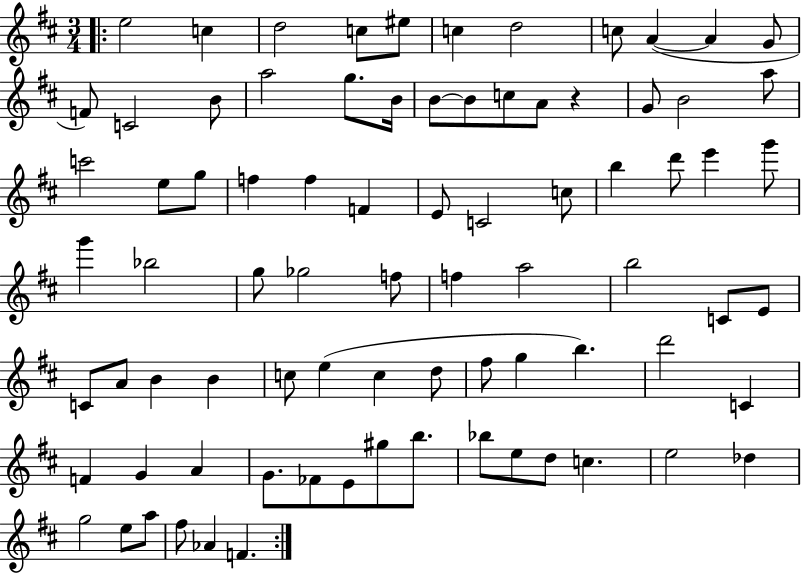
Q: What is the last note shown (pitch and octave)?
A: F4